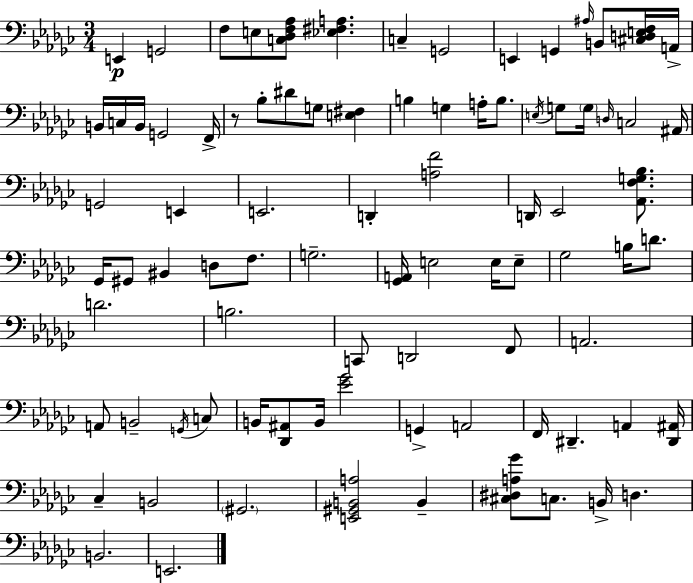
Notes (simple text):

E2/q G2/h F3/e E3/e [C3,Db3,F3,Ab3]/e [Eb3,F#3,A3]/q. C3/q G2/h E2/q G2/q {A#3/s} B2/e [C#3,D3,E3,F3]/s A2/s B2/s C3/s B2/s G2/h F2/s R/e Bb3/e D#4/e G3/e [E3,F#3]/q B3/q G3/q A3/s B3/e. {E3/s} G3/e G3/s {D3/s} C3/h A#2/s G2/h E2/q E2/h. D2/q [A3,F4]/h D2/s Eb2/h [Ab2,F3,G3,Bb3]/e. Gb2/s G#2/e B#2/q D3/e F3/e. G3/h. [Gb2,A2]/s E3/h E3/s E3/e Gb3/h B3/s D4/e. D4/h. B3/h. C2/e D2/h F2/e A2/h. A2/e B2/h {G2/s} C3/e B2/s [Db2,A#2]/e B2/s [Eb4,Gb4]/h G2/q A2/h F2/s D#2/q. A2/q [D#2,A#2]/s Cb3/q B2/h G#2/h. [E2,G#2,B2,A3]/h B2/q [C#3,D#3,A3,Gb4]/e C3/e. B2/s D3/q. B2/h. E2/h.